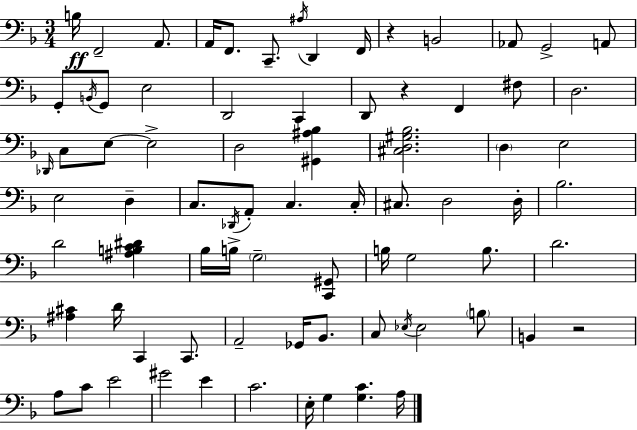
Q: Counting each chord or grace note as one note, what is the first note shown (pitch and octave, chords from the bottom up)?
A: B3